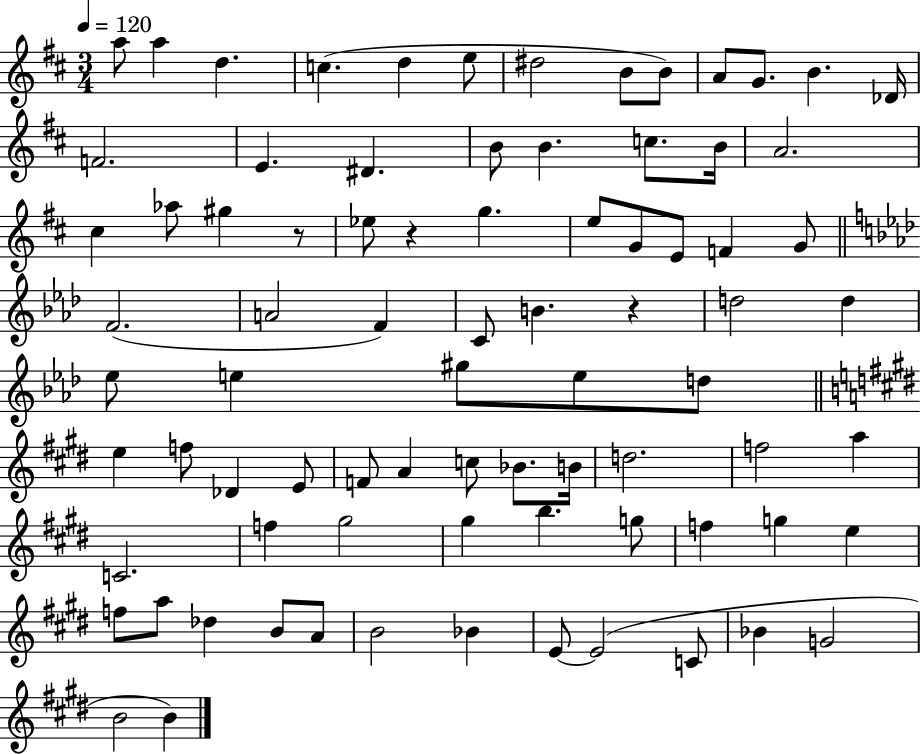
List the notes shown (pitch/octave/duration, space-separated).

A5/e A5/q D5/q. C5/q. D5/q E5/e D#5/h B4/e B4/e A4/e G4/e. B4/q. Db4/s F4/h. E4/q. D#4/q. B4/e B4/q. C5/e. B4/s A4/h. C#5/q Ab5/e G#5/q R/e Eb5/e R/q G5/q. E5/e G4/e E4/e F4/q G4/e F4/h. A4/h F4/q C4/e B4/q. R/q D5/h D5/q Eb5/e E5/q G#5/e E5/e D5/e E5/q F5/e Db4/q E4/e F4/e A4/q C5/e Bb4/e. B4/s D5/h. F5/h A5/q C4/h. F5/q G#5/h G#5/q B5/q. G5/e F5/q G5/q E5/q F5/e A5/e Db5/q B4/e A4/e B4/h Bb4/q E4/e E4/h C4/e Bb4/q G4/h B4/h B4/q